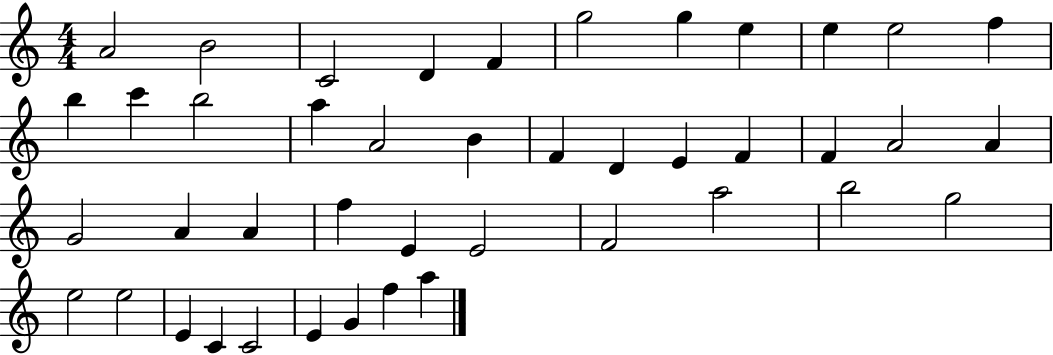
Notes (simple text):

A4/h B4/h C4/h D4/q F4/q G5/h G5/q E5/q E5/q E5/h F5/q B5/q C6/q B5/h A5/q A4/h B4/q F4/q D4/q E4/q F4/q F4/q A4/h A4/q G4/h A4/q A4/q F5/q E4/q E4/h F4/h A5/h B5/h G5/h E5/h E5/h E4/q C4/q C4/h E4/q G4/q F5/q A5/q